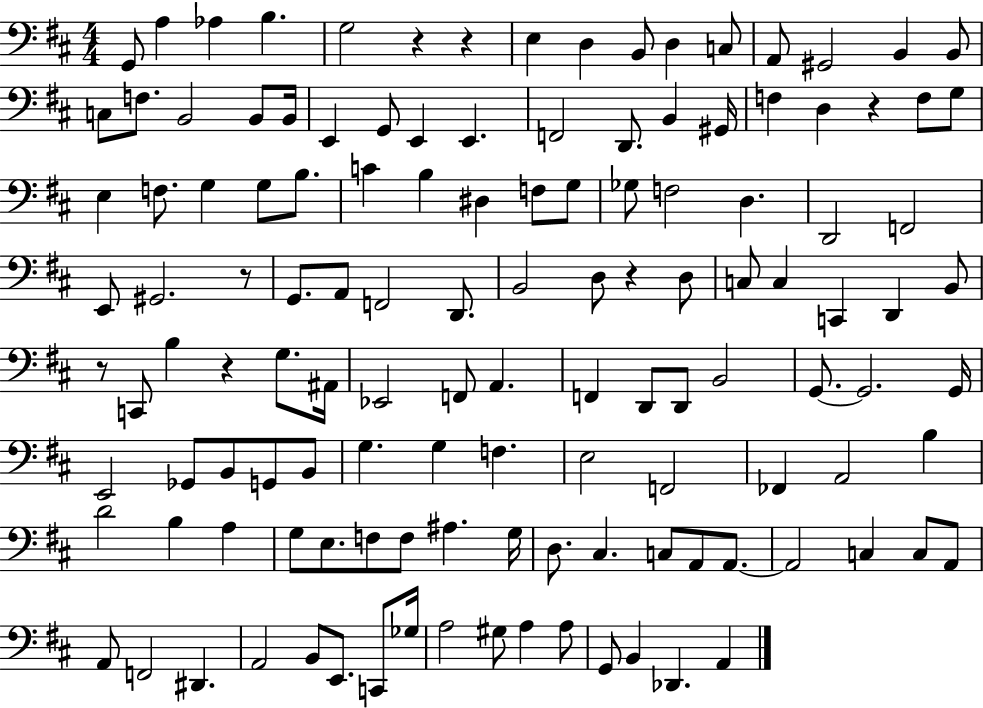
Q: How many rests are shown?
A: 7